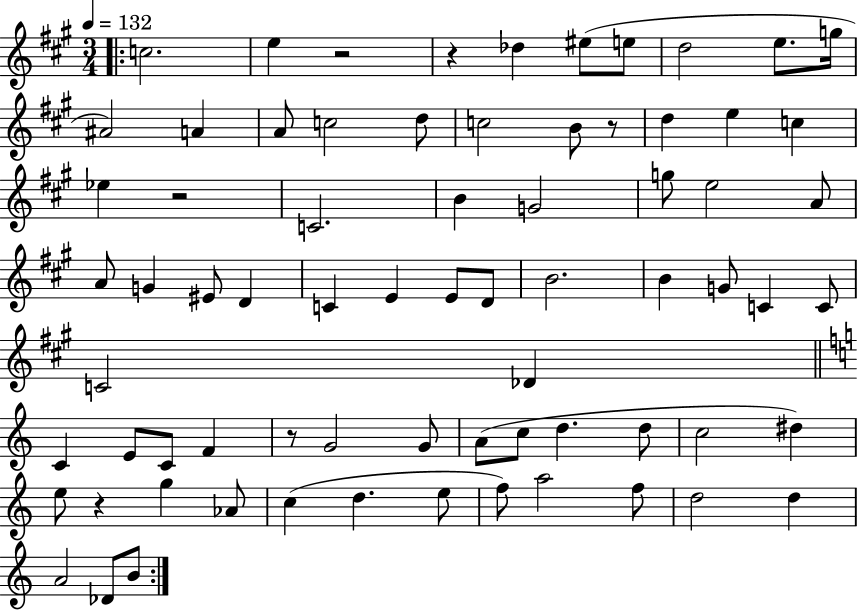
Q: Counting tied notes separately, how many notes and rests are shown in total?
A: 72